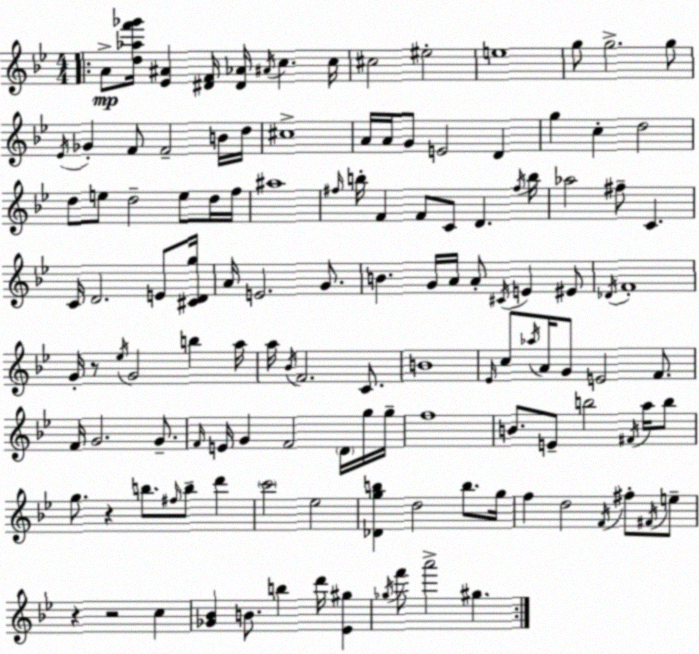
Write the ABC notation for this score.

X:1
T:
M:4/4
L:1/8
K:Gm
|: !mp!!accent!A [d_af'_g']/2 [E^A]2 [^DF]/2 [^D_A]/2 {/^A/2} c3 c/2 | ^c4 .^e4 | =e8 | g !accent!g6 g |
{/E/2} ._G2 F !tenuto!F4 =B/2 d/2 | !accent!^c8 | A/2 A/2 G =E4 D2 | g2 .c2 d4 |
d =e !tenuto!d4 =e d/2 f/2 | ^a8 | {^f/2} .=b/2 =F2 =F C D3 {/^f/2} =b/2 | _a4 !tenuto!^f C3 |
C/2 D6 =E [^CDg]/2 | A/2 =E6 G3/2 | =B3 G/2 A/2 .A {/^C/2} =E2 ^E | {/_D/2} .F8 |
.G/2 z {/e/2} G4 =b2 a/2 | a/2 {/B/2} F6 C3/2 | =B8 | {E/2} c {/_a/2} =A/2 G =E4 F3/2 |
F/2 G6 !tenuto!G3/2 | {F/2} =E/2 G2 F4 D/2 g/2 !tenuto!g/2 | f8 | =B3/2 !tenuto!=E =b4 {/^F/2} a/2 =b |
g3/2 z2 =b3/2 {^f/2} !tenuto!=b d'2 | c'4 e4 | [_Dg=b]2 =d4 =b3/2 g/2 | f2 d4 {/F/2} .^f {/^F/2} !tenuto!=e |
z2 z4 c2 | [_GB]2 =B3/2 =b2 d'/2 [E^g]2 | {/_g/2} f' !accent!a'4 ^g3 :|